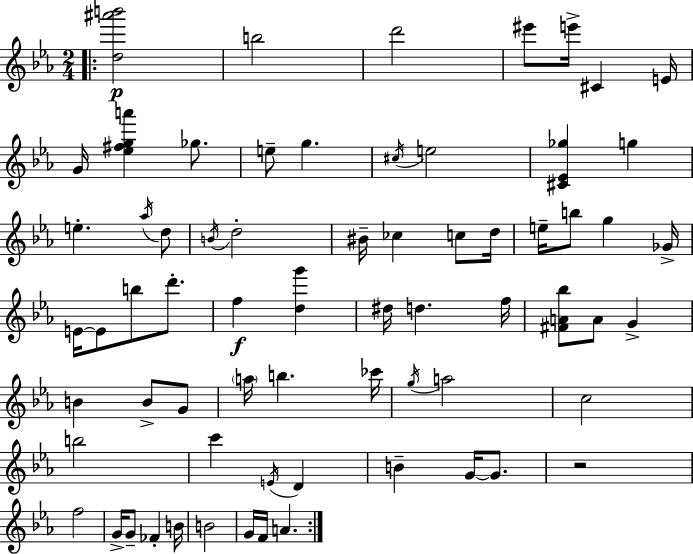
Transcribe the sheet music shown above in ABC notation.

X:1
T:
M:2/4
L:1/8
K:Cm
|: !p![d^a'=b']4 | =b4 | d'4 | ^e' !accent!=e'/2 ^C2 =E/2 |
G/2 [e^fg=a']2 _g3/2 | !tenuto!=e g3 | {/^c/2} =e4 | [^CE_g]2 =g2 |
.=e3 {/a/2} d | {/=B/2} .d4 | !tenuto!^B/2 _c2 =c d/2 | !tenuto!=e/2 =b g2 !accent!_G/2 |
=E/2- =E =b .d'3/2 | !f!f2 [dg']2 | ^d/2 =d3 f/2 | [^F=Ab] =A !accent!G2 |
=B2 !accent!=B G | =a/2 =b3 _c'/2 | {/g/2} =a4 | c4 |
=b4 | c'2 {/=E/2} D2 | !tenuto!=B2 G/2- G3/2 | z4 |
f4 | !accent!G/2 !tenuto!G ._F2 =B/2 | =B4 | G/2 F/2 =A3 :|